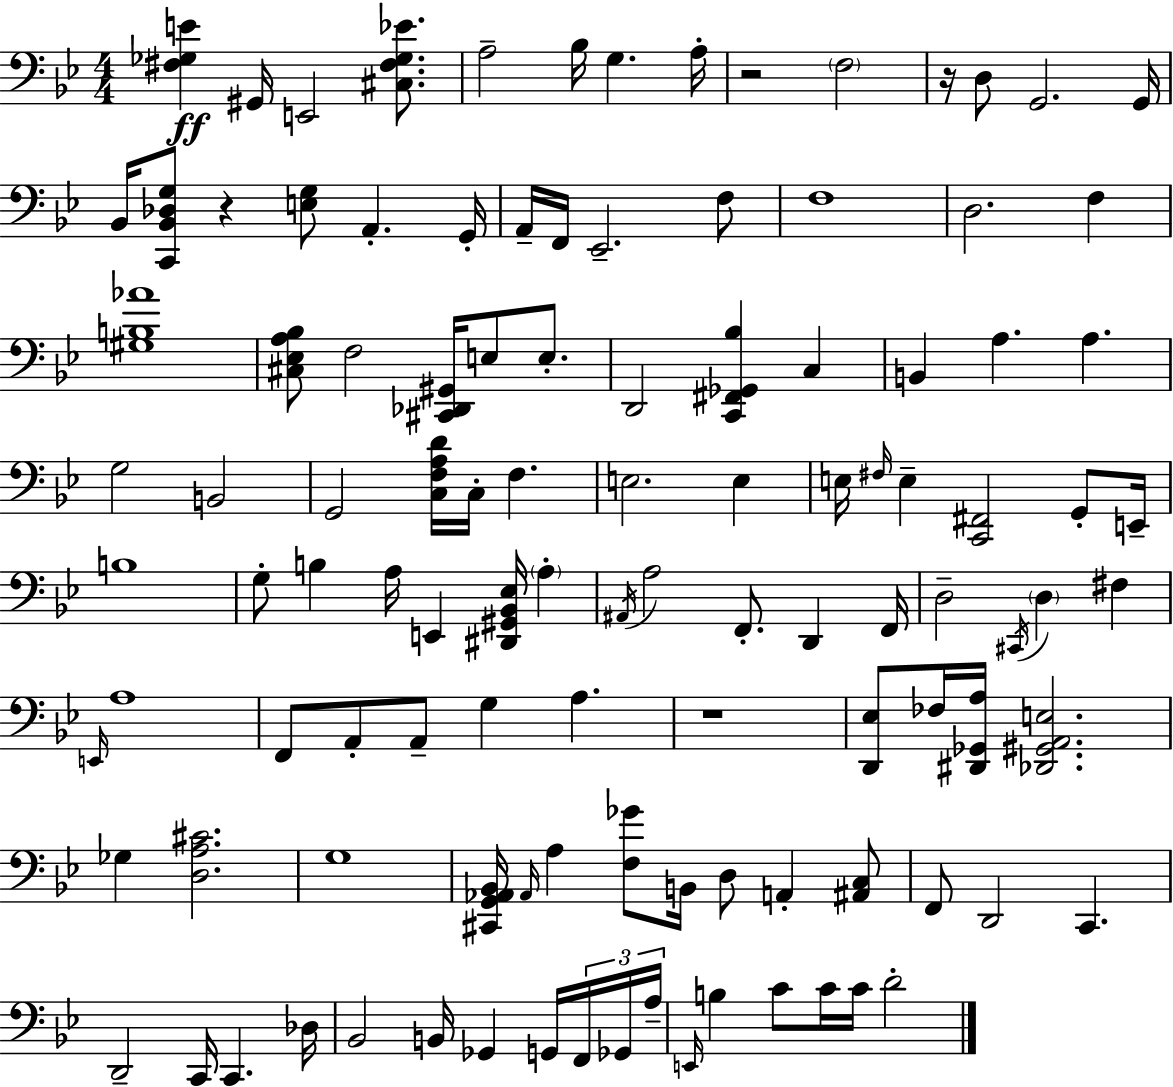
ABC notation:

X:1
T:
M:4/4
L:1/8
K:Bb clef=bass
!ff![^F,_G,=E]2 ^G,,/2 =E,,4 [^C,^F,_G,_E]3/2 | !tenuto!A,4 B,/2 G,3 .A,/2 | z4 F,4 | z/2 D, G,,6 G,,/2 |
B,,/2 [C,,B,,_D,G,] z2 [=E,G,] .A,,3 .G,,/2 | !tenuto!A,,/2 F,,/2 !tenuto!E,,6 F, | F,8 | D,6 F,2 |
[^G,=B,_A]8 | [^C,E,A,B,] F,4 [^C,,_D,,^G,,]/2 =E, .=E,3/2 | D,,4 [C,,^F,,_G,,B,]2 C,2 | =B,,2 A,3 A,3 |
G,4 =B,,4 | G,,4 [C,F,A,D]/2 .C,/2 F,3 | =E,6 =E,2 | =E,/2 {^F,/2} !tenuto!=E,2 [C,,^F,,]4 .G,, !tenuto!=E,,/2 |
=B,8 | .G, =B,2 A,/2 =E,,2 [^D,,^G,,_B,,_E,]/2 .A,2 | {/^A,,/2} =A,4 .F,,3/2 D,,2 F,,/2 | !tenuto!D,4 {/^C,,/2} D,2 ^F,2 |
{=E,,/2} A,8 | F,, .A,, !tenuto!A,, G,2 A,3 | z8 | [D,,E,] _F,/2 [^D,,_G,,A,]/2 [_D,,^G,,A,,=E,]6 |
_G,2 [D,A,^C]6 | G,8 | [^C,,G,,_A,,B,,]/2 {_A,,/2} =A,2 [F,_G] =B,,/2 D, .=A,,2 [^A,,=C,] | F,, D,,4 C,,3 |
!tenuto!D,,4 C,,/2 C,,3 _D,/2 | B,,4 =B,,/2 _G,,2 =G,,/2 (3F,,/2 _G,,/2 !tenuto!A,/2 | {=E,,/2} =B,2 C C/2 C/2 .D4 |]